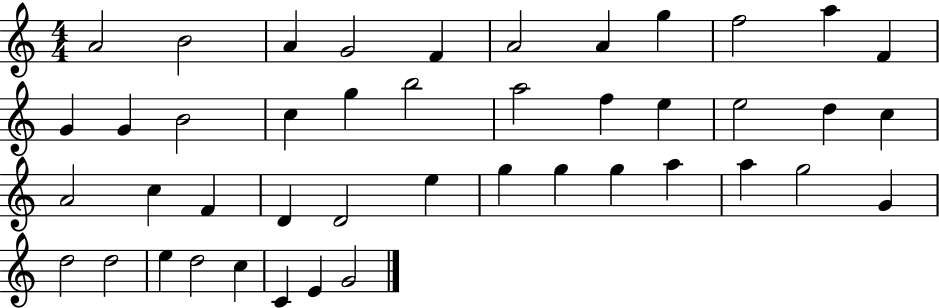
A4/h B4/h A4/q G4/h F4/q A4/h A4/q G5/q F5/h A5/q F4/q G4/q G4/q B4/h C5/q G5/q B5/h A5/h F5/q E5/q E5/h D5/q C5/q A4/h C5/q F4/q D4/q D4/h E5/q G5/q G5/q G5/q A5/q A5/q G5/h G4/q D5/h D5/h E5/q D5/h C5/q C4/q E4/q G4/h